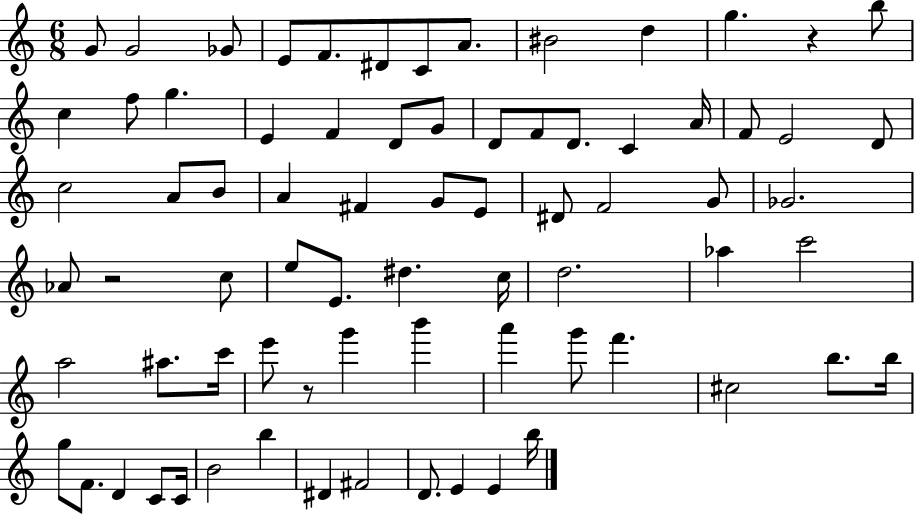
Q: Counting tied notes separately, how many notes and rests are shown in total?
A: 75